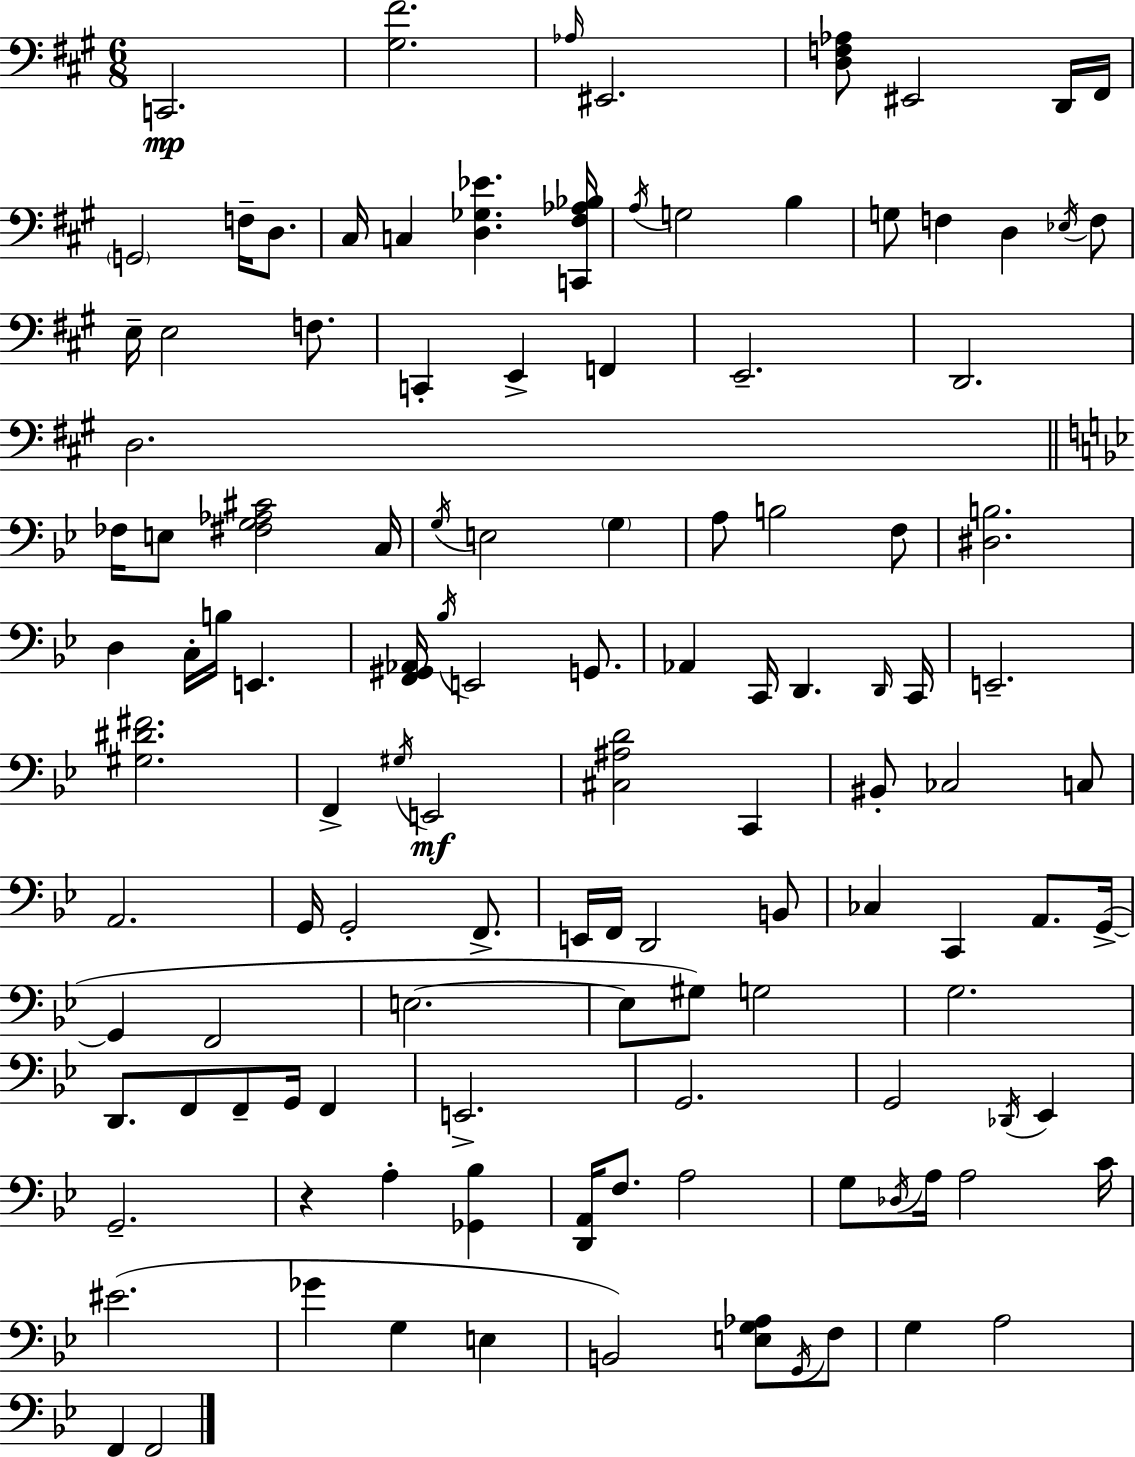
X:1
T:
M:6/8
L:1/8
K:A clef=bass
!mp!=C,,6 | [G,F]6 | {_A,/2} ^E,,6 | [D,=F,_A,] ^E,,4 D,,/2 ^F,,/2 |
=G,,4 !tenuto!=F,/2 D,3/2 | C,/2 =C,2 [D,_G,_E]3 [=C,,F,_A,_B,]/2 | {/A,/2} =G,4 B,2 | =G, =F,2 D,2 {/_E,/2} =F, |
!tenuto!E,/2 E,4 =F,3/2 | .=C,,2 !accent!E,,2 =F,,2 | !tenuto!E,,6 | D,,6 |
D,6 ||
K:Bb clef=bass
_F,/2 =E, [^F,G,_A,^C]4 =C,/2 | {/G,/2} =E,4 G,2 | A, =B,4 F, | [^D,=B,]6 |
D,2 .C,/2 =B,/2 =E,,3 | [F,,^G,,_A,,]/2 {/B,/2} =E,,4 =G,,3/2 | _A,,2 C,,/2 D,,3 {D,,/2} C,,/2 | !tenuto!=E,,6 |
[^G,^D^F]6 | !accent!F,,2 {/^G,/2} !mf!=E,,4 | [^C,^A,D]4 =C,,2 | .^B,, _C,4 =C, |
A,,6 | G,,/2 .G,,4 !accent!F,,3/2 | =E,,/2 F,,/2 D,,4 =B,, | _C,2 =C,,2 A,,3/2 (!accent!G,,/2- |
G,,2 F,,4 | =E,6- | =E, ^G,) =G,4 | G,6 |
D,,3/2 F,, !tenuto!F,, G,,/2 F,,2 | !accent!=E,,6 | G,,6 | G,,4 {/_D,,/2} E,,2 |
!tenuto!G,,6 | z2 .A,2 [_G,,B,]2 | [D,,A,,]/2 F,3/2 A,4 | G, {/_D,/2} A,/2 A,4 C/2 |
(^E6 | _G2 =G,2 =E,2 | =B,,4) [=E,G,_A,] {/G,,/2} F, | G,2 A,4 |
F,,2 F,,4 |]